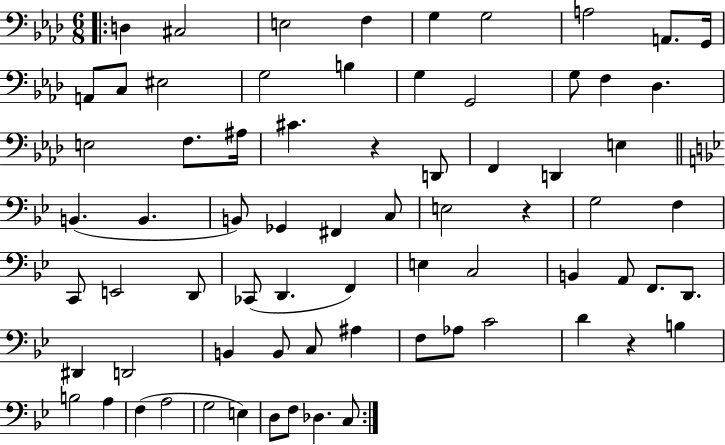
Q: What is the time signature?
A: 6/8